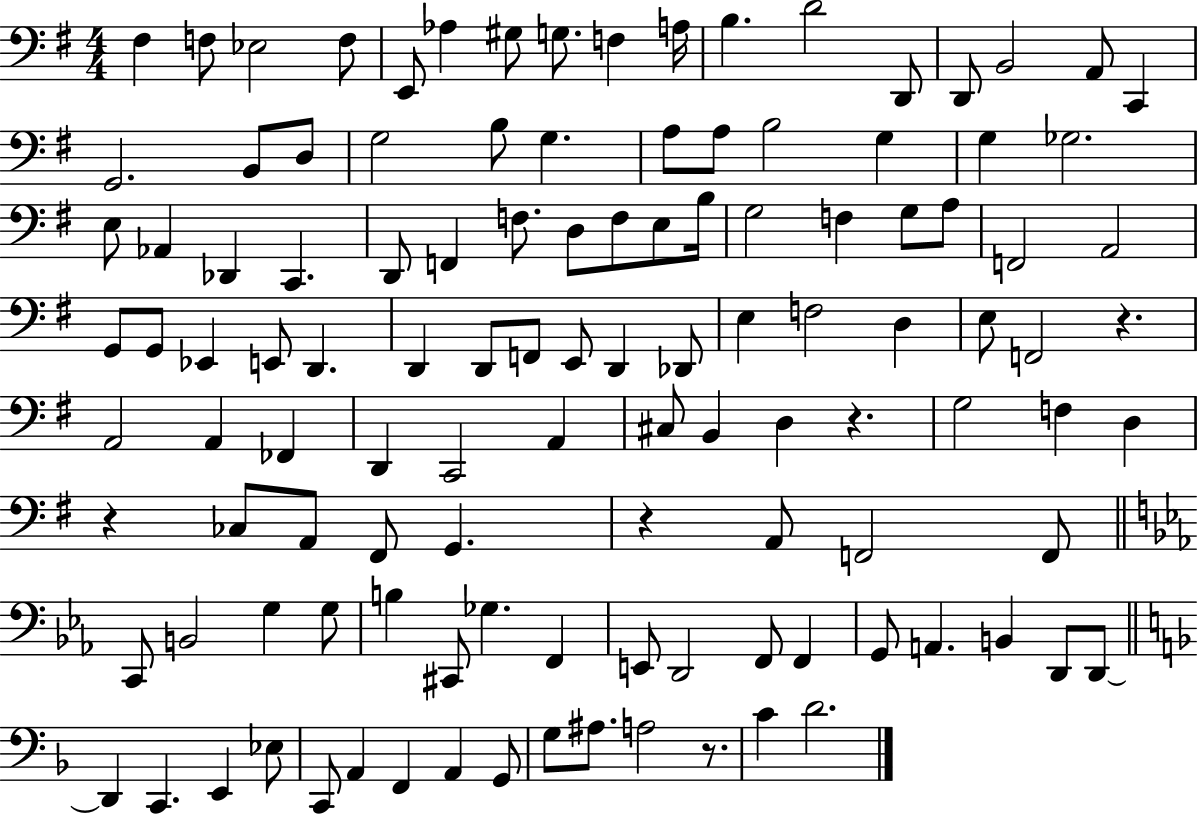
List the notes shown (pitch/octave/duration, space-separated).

F#3/q F3/e Eb3/h F3/e E2/e Ab3/q G#3/e G3/e. F3/q A3/s B3/q. D4/h D2/e D2/e B2/h A2/e C2/q G2/h. B2/e D3/e G3/h B3/e G3/q. A3/e A3/e B3/h G3/q G3/q Gb3/h. E3/e Ab2/q Db2/q C2/q. D2/e F2/q F3/e. D3/e F3/e E3/e B3/s G3/h F3/q G3/e A3/e F2/h A2/h G2/e G2/e Eb2/q E2/e D2/q. D2/q D2/e F2/e E2/e D2/q Db2/e E3/q F3/h D3/q E3/e F2/h R/q. A2/h A2/q Fb2/q D2/q C2/h A2/q C#3/e B2/q D3/q R/q. G3/h F3/q D3/q R/q Cb3/e A2/e F#2/e G2/q. R/q A2/e F2/h F2/e C2/e B2/h G3/q G3/e B3/q C#2/e Gb3/q. F2/q E2/e D2/h F2/e F2/q G2/e A2/q. B2/q D2/e D2/e D2/q C2/q. E2/q Eb3/e C2/e A2/q F2/q A2/q G2/e G3/e A#3/e. A3/h R/e. C4/q D4/h.